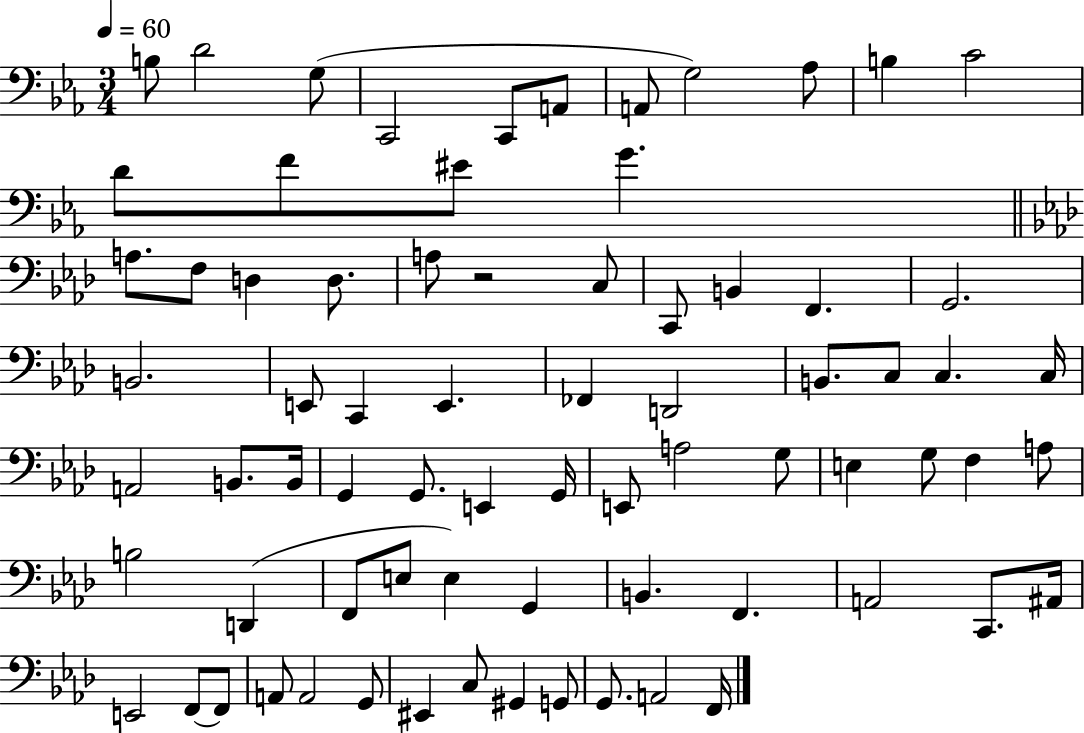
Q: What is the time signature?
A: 3/4